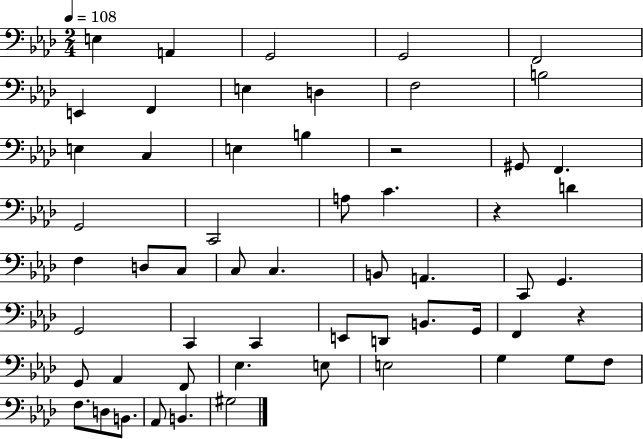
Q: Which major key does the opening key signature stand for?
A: Ab major